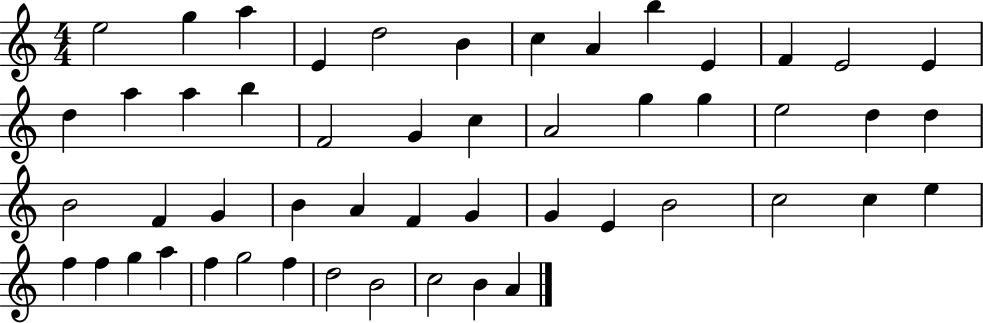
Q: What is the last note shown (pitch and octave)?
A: A4